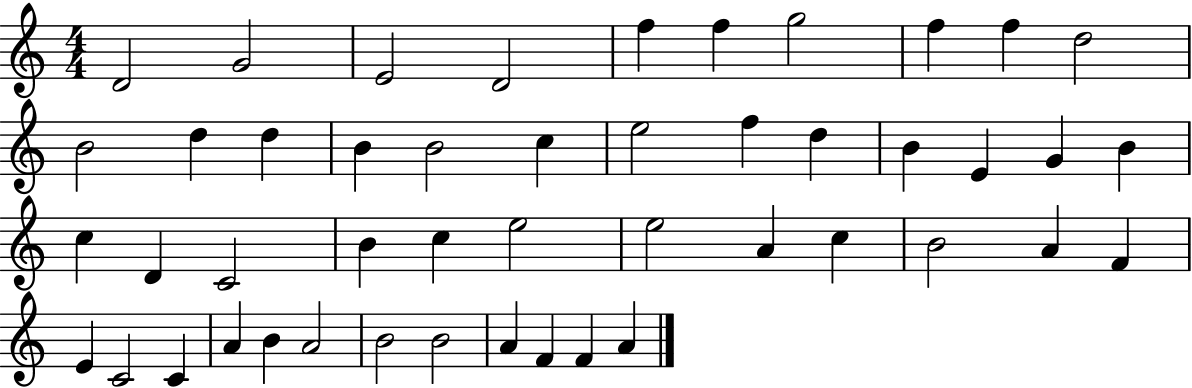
{
  \clef treble
  \numericTimeSignature
  \time 4/4
  \key c \major
  d'2 g'2 | e'2 d'2 | f''4 f''4 g''2 | f''4 f''4 d''2 | \break b'2 d''4 d''4 | b'4 b'2 c''4 | e''2 f''4 d''4 | b'4 e'4 g'4 b'4 | \break c''4 d'4 c'2 | b'4 c''4 e''2 | e''2 a'4 c''4 | b'2 a'4 f'4 | \break e'4 c'2 c'4 | a'4 b'4 a'2 | b'2 b'2 | a'4 f'4 f'4 a'4 | \break \bar "|."
}